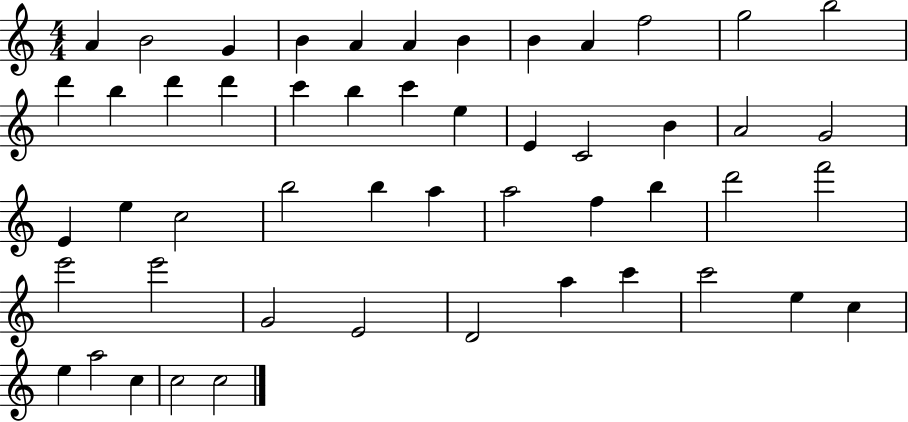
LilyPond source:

{
  \clef treble
  \numericTimeSignature
  \time 4/4
  \key c \major
  a'4 b'2 g'4 | b'4 a'4 a'4 b'4 | b'4 a'4 f''2 | g''2 b''2 | \break d'''4 b''4 d'''4 d'''4 | c'''4 b''4 c'''4 e''4 | e'4 c'2 b'4 | a'2 g'2 | \break e'4 e''4 c''2 | b''2 b''4 a''4 | a''2 f''4 b''4 | d'''2 f'''2 | \break e'''2 e'''2 | g'2 e'2 | d'2 a''4 c'''4 | c'''2 e''4 c''4 | \break e''4 a''2 c''4 | c''2 c''2 | \bar "|."
}